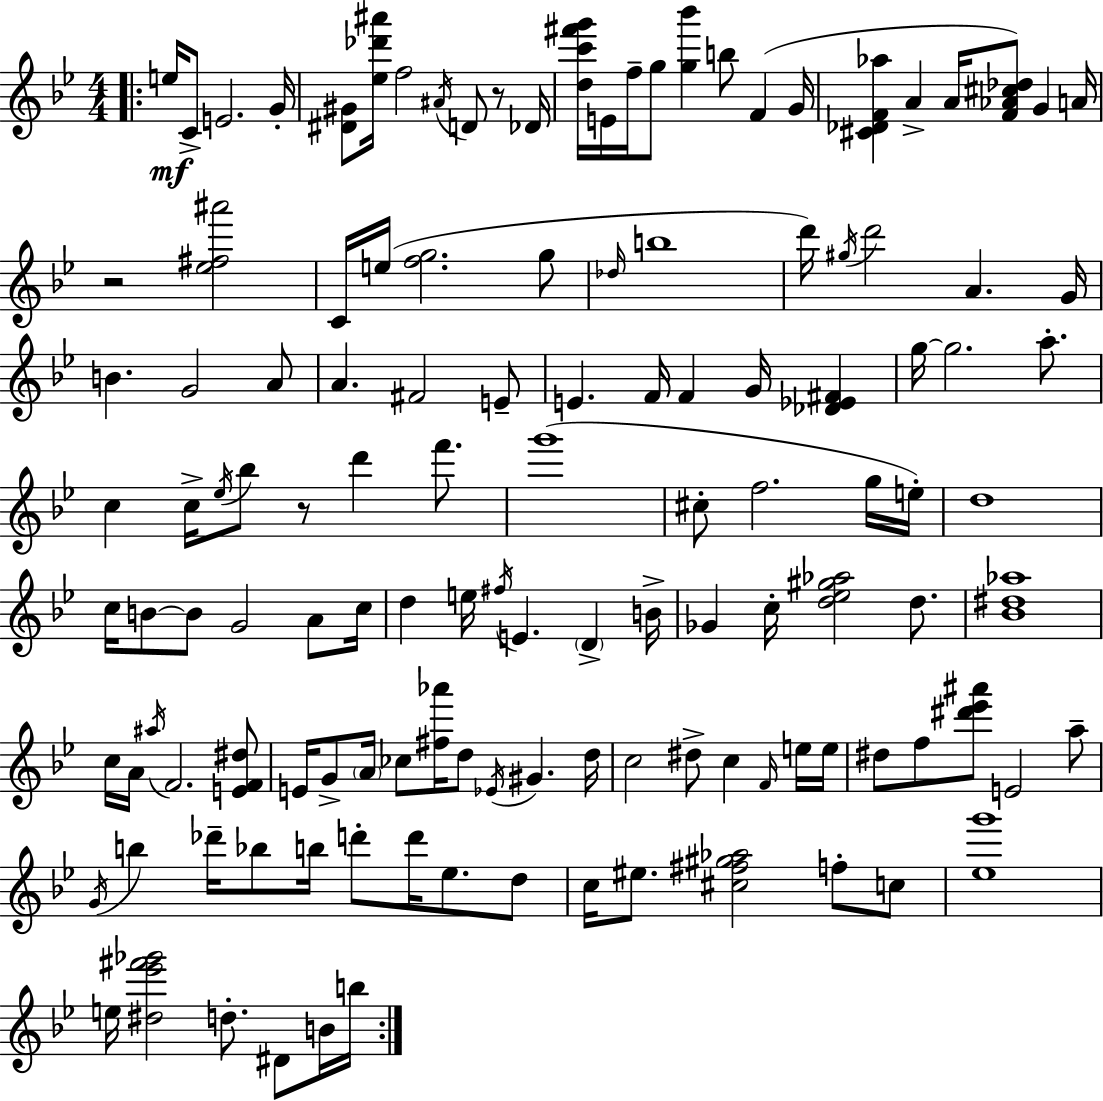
E5/s C4/e E4/h. G4/s [D#4,G#4]/e [Eb5,Db6,A#6]/s F5/h {A#4/s} D4/e R/e Db4/s [D5,C6,F#6,G6]/s E4/s F5/s G5/e [G5,Bb6]/q B5/e F4/q G4/s [C#4,Db4,F4,Ab5]/q A4/q A4/s [F4,Ab4,C#5,Db5]/e G4/q A4/s R/h [Eb5,F#5,A#6]/h C4/s E5/s [F5,G5]/h. G5/e {Db5/s} B5/w D6/s {G#5/s} D6/h A4/q. G4/s B4/q. G4/h A4/e A4/q. F#4/h E4/e E4/q. F4/s F4/q G4/s [Db4,Eb4,F#4]/q G5/s G5/h. A5/e. C5/q C5/s {Eb5/s} Bb5/e R/e D6/q F6/e. G6/w C#5/e F5/h. G5/s E5/s D5/w C5/s B4/e B4/e G4/h A4/e C5/s D5/q E5/s {F#5/s} E4/q. D4/q B4/s Gb4/q C5/s [D5,Eb5,G#5,Ab5]/h D5/e. [Bb4,D#5,Ab5]/w C5/s A4/s {A#5/s} F4/h. [E4,F4,D#5]/e E4/s G4/e A4/s Cb5/e [F#5,Ab6]/s D5/e {Eb4/s} G#4/q. D5/s C5/h D#5/e C5/q {F4/s} E5/s E5/s D#5/e F5/e [D#6,Eb6,A#6]/e E4/h A5/e {G4/s} B5/q Db6/s Bb5/e B5/s D6/e D6/s Eb5/e. D5/e C5/s E#5/e. [C#5,F#5,G#5,Ab5]/h F5/e C5/e [Eb5,G6]/w E5/s [D#5,Eb6,F#6,Gb6]/h D5/e. D#4/e B4/s B5/s